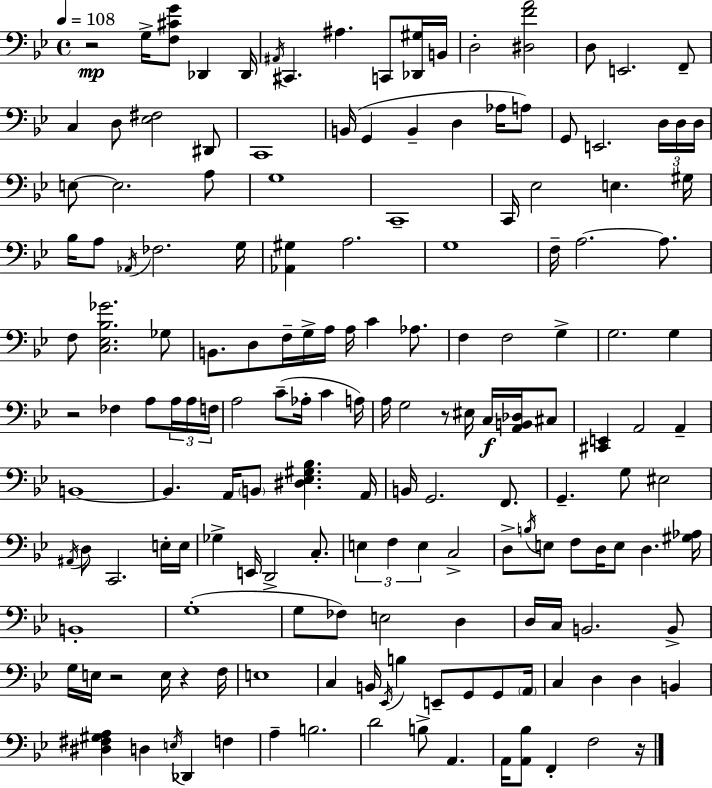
X:1
T:
M:C
L:1/8
Q:1/4=108
K:Bb clef=bass
!mp!z4 !accent!G,/2 [F,^CG] _D,,2 _D,,/2 | {/^A,,/2} ^C,,3 ^A,3 =C,, [_D,,^G,]/2 =B,,/2 | .D,4 [^D,FA]4 | D, =E,,6 !tenuto!F,, |
C,2 D, [E,^F,]4 ^D,, | C,,8 | (=B,,/2 G,,2 !tenuto!=B,,2 D,2 _A,/2 =A,) | G,, =E,,6 (3D,/2 D,/2 D,/2 |
=E,- =E,6 A, | G,8 | !tenuto!C,,8 | C,,/2 E,4 =E,3 ^G,/2 |
B,/2 A, {/_A,,/2} _F,6 G,/2 | [_A,,^G,]2 =A,6 | G,8 | !tenuto!F,/2 A,6- A,3/2 |
F, [C,E,B,_G]6 _G, | =B,,3/2 D, !tenuto!F,/2 !accent!G,/2 A,/2 A,/2 C2 _A,3/2 | F,2 F,4 !accent!G,2 | G,6 G,2 |
z4 _F,2 A, (3A,/2 A,/2 =F,/2 | A,4 (!tenuto!C ._A,/2 C2 =A,/2) | A,/2 G,4 z ^E,/2 !f!C,/2 [A,,=B,,_D,]/2 ^C, | [^C,,=E,,]2 A,,4 !tenuto!A,,2 |
=B,,8- | =B,,3 A,,/2 =B,, [^D,E,^G,_B,]3 A,,/2 | =B,,/2 G,,6 F,,3/2 | !tenuto!G,,3 G, ^E,4 |
{/^A,,/2} D, C,,6 .=E,/2 =E,/2 | !accent!_G,2 =E,,/2 !accent!D,,4 .C,3/2 | (3=E,2 F,2 =E,2 !accent!C,4 | !accent!D, {/=B,/2} =E, F, D,/2 =E, D,3 [^G,_A,]/2 |
.=B,,8 | (.G,8 | G, _F,) =E,4 D,2 | D,/2 C,/2 =B,,6 !accent!=B,, |
G,/2 =E,/2 z4 =E,/2 z2 F,/2 | =E,8 | C,2 =B,,/2 {/E,,/2} =B,2 !tenuto!=E,, G,, G,, A,,/2 | C,2 D,2 D,2 =B,,2 |
[^D,^F,^G,A,]2 =D,2 {/=E,/2} _D,,2 =F,2 | !tenuto!A,2 =B,6 | D4 !accent!=B, A,,3 | A,,/2 [A,,B,] .F,,2 F,4 z/2 |]